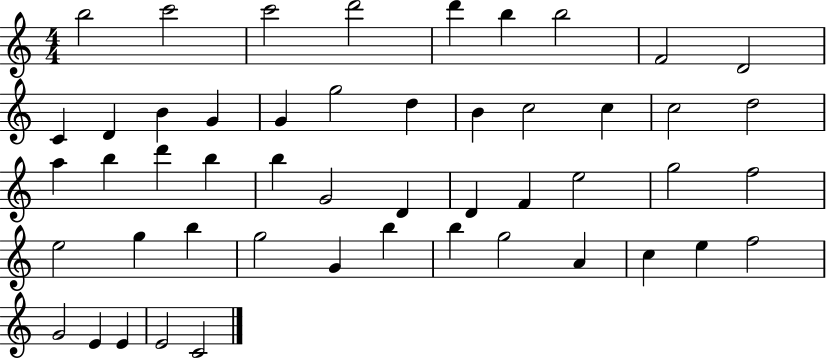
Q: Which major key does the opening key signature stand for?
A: C major